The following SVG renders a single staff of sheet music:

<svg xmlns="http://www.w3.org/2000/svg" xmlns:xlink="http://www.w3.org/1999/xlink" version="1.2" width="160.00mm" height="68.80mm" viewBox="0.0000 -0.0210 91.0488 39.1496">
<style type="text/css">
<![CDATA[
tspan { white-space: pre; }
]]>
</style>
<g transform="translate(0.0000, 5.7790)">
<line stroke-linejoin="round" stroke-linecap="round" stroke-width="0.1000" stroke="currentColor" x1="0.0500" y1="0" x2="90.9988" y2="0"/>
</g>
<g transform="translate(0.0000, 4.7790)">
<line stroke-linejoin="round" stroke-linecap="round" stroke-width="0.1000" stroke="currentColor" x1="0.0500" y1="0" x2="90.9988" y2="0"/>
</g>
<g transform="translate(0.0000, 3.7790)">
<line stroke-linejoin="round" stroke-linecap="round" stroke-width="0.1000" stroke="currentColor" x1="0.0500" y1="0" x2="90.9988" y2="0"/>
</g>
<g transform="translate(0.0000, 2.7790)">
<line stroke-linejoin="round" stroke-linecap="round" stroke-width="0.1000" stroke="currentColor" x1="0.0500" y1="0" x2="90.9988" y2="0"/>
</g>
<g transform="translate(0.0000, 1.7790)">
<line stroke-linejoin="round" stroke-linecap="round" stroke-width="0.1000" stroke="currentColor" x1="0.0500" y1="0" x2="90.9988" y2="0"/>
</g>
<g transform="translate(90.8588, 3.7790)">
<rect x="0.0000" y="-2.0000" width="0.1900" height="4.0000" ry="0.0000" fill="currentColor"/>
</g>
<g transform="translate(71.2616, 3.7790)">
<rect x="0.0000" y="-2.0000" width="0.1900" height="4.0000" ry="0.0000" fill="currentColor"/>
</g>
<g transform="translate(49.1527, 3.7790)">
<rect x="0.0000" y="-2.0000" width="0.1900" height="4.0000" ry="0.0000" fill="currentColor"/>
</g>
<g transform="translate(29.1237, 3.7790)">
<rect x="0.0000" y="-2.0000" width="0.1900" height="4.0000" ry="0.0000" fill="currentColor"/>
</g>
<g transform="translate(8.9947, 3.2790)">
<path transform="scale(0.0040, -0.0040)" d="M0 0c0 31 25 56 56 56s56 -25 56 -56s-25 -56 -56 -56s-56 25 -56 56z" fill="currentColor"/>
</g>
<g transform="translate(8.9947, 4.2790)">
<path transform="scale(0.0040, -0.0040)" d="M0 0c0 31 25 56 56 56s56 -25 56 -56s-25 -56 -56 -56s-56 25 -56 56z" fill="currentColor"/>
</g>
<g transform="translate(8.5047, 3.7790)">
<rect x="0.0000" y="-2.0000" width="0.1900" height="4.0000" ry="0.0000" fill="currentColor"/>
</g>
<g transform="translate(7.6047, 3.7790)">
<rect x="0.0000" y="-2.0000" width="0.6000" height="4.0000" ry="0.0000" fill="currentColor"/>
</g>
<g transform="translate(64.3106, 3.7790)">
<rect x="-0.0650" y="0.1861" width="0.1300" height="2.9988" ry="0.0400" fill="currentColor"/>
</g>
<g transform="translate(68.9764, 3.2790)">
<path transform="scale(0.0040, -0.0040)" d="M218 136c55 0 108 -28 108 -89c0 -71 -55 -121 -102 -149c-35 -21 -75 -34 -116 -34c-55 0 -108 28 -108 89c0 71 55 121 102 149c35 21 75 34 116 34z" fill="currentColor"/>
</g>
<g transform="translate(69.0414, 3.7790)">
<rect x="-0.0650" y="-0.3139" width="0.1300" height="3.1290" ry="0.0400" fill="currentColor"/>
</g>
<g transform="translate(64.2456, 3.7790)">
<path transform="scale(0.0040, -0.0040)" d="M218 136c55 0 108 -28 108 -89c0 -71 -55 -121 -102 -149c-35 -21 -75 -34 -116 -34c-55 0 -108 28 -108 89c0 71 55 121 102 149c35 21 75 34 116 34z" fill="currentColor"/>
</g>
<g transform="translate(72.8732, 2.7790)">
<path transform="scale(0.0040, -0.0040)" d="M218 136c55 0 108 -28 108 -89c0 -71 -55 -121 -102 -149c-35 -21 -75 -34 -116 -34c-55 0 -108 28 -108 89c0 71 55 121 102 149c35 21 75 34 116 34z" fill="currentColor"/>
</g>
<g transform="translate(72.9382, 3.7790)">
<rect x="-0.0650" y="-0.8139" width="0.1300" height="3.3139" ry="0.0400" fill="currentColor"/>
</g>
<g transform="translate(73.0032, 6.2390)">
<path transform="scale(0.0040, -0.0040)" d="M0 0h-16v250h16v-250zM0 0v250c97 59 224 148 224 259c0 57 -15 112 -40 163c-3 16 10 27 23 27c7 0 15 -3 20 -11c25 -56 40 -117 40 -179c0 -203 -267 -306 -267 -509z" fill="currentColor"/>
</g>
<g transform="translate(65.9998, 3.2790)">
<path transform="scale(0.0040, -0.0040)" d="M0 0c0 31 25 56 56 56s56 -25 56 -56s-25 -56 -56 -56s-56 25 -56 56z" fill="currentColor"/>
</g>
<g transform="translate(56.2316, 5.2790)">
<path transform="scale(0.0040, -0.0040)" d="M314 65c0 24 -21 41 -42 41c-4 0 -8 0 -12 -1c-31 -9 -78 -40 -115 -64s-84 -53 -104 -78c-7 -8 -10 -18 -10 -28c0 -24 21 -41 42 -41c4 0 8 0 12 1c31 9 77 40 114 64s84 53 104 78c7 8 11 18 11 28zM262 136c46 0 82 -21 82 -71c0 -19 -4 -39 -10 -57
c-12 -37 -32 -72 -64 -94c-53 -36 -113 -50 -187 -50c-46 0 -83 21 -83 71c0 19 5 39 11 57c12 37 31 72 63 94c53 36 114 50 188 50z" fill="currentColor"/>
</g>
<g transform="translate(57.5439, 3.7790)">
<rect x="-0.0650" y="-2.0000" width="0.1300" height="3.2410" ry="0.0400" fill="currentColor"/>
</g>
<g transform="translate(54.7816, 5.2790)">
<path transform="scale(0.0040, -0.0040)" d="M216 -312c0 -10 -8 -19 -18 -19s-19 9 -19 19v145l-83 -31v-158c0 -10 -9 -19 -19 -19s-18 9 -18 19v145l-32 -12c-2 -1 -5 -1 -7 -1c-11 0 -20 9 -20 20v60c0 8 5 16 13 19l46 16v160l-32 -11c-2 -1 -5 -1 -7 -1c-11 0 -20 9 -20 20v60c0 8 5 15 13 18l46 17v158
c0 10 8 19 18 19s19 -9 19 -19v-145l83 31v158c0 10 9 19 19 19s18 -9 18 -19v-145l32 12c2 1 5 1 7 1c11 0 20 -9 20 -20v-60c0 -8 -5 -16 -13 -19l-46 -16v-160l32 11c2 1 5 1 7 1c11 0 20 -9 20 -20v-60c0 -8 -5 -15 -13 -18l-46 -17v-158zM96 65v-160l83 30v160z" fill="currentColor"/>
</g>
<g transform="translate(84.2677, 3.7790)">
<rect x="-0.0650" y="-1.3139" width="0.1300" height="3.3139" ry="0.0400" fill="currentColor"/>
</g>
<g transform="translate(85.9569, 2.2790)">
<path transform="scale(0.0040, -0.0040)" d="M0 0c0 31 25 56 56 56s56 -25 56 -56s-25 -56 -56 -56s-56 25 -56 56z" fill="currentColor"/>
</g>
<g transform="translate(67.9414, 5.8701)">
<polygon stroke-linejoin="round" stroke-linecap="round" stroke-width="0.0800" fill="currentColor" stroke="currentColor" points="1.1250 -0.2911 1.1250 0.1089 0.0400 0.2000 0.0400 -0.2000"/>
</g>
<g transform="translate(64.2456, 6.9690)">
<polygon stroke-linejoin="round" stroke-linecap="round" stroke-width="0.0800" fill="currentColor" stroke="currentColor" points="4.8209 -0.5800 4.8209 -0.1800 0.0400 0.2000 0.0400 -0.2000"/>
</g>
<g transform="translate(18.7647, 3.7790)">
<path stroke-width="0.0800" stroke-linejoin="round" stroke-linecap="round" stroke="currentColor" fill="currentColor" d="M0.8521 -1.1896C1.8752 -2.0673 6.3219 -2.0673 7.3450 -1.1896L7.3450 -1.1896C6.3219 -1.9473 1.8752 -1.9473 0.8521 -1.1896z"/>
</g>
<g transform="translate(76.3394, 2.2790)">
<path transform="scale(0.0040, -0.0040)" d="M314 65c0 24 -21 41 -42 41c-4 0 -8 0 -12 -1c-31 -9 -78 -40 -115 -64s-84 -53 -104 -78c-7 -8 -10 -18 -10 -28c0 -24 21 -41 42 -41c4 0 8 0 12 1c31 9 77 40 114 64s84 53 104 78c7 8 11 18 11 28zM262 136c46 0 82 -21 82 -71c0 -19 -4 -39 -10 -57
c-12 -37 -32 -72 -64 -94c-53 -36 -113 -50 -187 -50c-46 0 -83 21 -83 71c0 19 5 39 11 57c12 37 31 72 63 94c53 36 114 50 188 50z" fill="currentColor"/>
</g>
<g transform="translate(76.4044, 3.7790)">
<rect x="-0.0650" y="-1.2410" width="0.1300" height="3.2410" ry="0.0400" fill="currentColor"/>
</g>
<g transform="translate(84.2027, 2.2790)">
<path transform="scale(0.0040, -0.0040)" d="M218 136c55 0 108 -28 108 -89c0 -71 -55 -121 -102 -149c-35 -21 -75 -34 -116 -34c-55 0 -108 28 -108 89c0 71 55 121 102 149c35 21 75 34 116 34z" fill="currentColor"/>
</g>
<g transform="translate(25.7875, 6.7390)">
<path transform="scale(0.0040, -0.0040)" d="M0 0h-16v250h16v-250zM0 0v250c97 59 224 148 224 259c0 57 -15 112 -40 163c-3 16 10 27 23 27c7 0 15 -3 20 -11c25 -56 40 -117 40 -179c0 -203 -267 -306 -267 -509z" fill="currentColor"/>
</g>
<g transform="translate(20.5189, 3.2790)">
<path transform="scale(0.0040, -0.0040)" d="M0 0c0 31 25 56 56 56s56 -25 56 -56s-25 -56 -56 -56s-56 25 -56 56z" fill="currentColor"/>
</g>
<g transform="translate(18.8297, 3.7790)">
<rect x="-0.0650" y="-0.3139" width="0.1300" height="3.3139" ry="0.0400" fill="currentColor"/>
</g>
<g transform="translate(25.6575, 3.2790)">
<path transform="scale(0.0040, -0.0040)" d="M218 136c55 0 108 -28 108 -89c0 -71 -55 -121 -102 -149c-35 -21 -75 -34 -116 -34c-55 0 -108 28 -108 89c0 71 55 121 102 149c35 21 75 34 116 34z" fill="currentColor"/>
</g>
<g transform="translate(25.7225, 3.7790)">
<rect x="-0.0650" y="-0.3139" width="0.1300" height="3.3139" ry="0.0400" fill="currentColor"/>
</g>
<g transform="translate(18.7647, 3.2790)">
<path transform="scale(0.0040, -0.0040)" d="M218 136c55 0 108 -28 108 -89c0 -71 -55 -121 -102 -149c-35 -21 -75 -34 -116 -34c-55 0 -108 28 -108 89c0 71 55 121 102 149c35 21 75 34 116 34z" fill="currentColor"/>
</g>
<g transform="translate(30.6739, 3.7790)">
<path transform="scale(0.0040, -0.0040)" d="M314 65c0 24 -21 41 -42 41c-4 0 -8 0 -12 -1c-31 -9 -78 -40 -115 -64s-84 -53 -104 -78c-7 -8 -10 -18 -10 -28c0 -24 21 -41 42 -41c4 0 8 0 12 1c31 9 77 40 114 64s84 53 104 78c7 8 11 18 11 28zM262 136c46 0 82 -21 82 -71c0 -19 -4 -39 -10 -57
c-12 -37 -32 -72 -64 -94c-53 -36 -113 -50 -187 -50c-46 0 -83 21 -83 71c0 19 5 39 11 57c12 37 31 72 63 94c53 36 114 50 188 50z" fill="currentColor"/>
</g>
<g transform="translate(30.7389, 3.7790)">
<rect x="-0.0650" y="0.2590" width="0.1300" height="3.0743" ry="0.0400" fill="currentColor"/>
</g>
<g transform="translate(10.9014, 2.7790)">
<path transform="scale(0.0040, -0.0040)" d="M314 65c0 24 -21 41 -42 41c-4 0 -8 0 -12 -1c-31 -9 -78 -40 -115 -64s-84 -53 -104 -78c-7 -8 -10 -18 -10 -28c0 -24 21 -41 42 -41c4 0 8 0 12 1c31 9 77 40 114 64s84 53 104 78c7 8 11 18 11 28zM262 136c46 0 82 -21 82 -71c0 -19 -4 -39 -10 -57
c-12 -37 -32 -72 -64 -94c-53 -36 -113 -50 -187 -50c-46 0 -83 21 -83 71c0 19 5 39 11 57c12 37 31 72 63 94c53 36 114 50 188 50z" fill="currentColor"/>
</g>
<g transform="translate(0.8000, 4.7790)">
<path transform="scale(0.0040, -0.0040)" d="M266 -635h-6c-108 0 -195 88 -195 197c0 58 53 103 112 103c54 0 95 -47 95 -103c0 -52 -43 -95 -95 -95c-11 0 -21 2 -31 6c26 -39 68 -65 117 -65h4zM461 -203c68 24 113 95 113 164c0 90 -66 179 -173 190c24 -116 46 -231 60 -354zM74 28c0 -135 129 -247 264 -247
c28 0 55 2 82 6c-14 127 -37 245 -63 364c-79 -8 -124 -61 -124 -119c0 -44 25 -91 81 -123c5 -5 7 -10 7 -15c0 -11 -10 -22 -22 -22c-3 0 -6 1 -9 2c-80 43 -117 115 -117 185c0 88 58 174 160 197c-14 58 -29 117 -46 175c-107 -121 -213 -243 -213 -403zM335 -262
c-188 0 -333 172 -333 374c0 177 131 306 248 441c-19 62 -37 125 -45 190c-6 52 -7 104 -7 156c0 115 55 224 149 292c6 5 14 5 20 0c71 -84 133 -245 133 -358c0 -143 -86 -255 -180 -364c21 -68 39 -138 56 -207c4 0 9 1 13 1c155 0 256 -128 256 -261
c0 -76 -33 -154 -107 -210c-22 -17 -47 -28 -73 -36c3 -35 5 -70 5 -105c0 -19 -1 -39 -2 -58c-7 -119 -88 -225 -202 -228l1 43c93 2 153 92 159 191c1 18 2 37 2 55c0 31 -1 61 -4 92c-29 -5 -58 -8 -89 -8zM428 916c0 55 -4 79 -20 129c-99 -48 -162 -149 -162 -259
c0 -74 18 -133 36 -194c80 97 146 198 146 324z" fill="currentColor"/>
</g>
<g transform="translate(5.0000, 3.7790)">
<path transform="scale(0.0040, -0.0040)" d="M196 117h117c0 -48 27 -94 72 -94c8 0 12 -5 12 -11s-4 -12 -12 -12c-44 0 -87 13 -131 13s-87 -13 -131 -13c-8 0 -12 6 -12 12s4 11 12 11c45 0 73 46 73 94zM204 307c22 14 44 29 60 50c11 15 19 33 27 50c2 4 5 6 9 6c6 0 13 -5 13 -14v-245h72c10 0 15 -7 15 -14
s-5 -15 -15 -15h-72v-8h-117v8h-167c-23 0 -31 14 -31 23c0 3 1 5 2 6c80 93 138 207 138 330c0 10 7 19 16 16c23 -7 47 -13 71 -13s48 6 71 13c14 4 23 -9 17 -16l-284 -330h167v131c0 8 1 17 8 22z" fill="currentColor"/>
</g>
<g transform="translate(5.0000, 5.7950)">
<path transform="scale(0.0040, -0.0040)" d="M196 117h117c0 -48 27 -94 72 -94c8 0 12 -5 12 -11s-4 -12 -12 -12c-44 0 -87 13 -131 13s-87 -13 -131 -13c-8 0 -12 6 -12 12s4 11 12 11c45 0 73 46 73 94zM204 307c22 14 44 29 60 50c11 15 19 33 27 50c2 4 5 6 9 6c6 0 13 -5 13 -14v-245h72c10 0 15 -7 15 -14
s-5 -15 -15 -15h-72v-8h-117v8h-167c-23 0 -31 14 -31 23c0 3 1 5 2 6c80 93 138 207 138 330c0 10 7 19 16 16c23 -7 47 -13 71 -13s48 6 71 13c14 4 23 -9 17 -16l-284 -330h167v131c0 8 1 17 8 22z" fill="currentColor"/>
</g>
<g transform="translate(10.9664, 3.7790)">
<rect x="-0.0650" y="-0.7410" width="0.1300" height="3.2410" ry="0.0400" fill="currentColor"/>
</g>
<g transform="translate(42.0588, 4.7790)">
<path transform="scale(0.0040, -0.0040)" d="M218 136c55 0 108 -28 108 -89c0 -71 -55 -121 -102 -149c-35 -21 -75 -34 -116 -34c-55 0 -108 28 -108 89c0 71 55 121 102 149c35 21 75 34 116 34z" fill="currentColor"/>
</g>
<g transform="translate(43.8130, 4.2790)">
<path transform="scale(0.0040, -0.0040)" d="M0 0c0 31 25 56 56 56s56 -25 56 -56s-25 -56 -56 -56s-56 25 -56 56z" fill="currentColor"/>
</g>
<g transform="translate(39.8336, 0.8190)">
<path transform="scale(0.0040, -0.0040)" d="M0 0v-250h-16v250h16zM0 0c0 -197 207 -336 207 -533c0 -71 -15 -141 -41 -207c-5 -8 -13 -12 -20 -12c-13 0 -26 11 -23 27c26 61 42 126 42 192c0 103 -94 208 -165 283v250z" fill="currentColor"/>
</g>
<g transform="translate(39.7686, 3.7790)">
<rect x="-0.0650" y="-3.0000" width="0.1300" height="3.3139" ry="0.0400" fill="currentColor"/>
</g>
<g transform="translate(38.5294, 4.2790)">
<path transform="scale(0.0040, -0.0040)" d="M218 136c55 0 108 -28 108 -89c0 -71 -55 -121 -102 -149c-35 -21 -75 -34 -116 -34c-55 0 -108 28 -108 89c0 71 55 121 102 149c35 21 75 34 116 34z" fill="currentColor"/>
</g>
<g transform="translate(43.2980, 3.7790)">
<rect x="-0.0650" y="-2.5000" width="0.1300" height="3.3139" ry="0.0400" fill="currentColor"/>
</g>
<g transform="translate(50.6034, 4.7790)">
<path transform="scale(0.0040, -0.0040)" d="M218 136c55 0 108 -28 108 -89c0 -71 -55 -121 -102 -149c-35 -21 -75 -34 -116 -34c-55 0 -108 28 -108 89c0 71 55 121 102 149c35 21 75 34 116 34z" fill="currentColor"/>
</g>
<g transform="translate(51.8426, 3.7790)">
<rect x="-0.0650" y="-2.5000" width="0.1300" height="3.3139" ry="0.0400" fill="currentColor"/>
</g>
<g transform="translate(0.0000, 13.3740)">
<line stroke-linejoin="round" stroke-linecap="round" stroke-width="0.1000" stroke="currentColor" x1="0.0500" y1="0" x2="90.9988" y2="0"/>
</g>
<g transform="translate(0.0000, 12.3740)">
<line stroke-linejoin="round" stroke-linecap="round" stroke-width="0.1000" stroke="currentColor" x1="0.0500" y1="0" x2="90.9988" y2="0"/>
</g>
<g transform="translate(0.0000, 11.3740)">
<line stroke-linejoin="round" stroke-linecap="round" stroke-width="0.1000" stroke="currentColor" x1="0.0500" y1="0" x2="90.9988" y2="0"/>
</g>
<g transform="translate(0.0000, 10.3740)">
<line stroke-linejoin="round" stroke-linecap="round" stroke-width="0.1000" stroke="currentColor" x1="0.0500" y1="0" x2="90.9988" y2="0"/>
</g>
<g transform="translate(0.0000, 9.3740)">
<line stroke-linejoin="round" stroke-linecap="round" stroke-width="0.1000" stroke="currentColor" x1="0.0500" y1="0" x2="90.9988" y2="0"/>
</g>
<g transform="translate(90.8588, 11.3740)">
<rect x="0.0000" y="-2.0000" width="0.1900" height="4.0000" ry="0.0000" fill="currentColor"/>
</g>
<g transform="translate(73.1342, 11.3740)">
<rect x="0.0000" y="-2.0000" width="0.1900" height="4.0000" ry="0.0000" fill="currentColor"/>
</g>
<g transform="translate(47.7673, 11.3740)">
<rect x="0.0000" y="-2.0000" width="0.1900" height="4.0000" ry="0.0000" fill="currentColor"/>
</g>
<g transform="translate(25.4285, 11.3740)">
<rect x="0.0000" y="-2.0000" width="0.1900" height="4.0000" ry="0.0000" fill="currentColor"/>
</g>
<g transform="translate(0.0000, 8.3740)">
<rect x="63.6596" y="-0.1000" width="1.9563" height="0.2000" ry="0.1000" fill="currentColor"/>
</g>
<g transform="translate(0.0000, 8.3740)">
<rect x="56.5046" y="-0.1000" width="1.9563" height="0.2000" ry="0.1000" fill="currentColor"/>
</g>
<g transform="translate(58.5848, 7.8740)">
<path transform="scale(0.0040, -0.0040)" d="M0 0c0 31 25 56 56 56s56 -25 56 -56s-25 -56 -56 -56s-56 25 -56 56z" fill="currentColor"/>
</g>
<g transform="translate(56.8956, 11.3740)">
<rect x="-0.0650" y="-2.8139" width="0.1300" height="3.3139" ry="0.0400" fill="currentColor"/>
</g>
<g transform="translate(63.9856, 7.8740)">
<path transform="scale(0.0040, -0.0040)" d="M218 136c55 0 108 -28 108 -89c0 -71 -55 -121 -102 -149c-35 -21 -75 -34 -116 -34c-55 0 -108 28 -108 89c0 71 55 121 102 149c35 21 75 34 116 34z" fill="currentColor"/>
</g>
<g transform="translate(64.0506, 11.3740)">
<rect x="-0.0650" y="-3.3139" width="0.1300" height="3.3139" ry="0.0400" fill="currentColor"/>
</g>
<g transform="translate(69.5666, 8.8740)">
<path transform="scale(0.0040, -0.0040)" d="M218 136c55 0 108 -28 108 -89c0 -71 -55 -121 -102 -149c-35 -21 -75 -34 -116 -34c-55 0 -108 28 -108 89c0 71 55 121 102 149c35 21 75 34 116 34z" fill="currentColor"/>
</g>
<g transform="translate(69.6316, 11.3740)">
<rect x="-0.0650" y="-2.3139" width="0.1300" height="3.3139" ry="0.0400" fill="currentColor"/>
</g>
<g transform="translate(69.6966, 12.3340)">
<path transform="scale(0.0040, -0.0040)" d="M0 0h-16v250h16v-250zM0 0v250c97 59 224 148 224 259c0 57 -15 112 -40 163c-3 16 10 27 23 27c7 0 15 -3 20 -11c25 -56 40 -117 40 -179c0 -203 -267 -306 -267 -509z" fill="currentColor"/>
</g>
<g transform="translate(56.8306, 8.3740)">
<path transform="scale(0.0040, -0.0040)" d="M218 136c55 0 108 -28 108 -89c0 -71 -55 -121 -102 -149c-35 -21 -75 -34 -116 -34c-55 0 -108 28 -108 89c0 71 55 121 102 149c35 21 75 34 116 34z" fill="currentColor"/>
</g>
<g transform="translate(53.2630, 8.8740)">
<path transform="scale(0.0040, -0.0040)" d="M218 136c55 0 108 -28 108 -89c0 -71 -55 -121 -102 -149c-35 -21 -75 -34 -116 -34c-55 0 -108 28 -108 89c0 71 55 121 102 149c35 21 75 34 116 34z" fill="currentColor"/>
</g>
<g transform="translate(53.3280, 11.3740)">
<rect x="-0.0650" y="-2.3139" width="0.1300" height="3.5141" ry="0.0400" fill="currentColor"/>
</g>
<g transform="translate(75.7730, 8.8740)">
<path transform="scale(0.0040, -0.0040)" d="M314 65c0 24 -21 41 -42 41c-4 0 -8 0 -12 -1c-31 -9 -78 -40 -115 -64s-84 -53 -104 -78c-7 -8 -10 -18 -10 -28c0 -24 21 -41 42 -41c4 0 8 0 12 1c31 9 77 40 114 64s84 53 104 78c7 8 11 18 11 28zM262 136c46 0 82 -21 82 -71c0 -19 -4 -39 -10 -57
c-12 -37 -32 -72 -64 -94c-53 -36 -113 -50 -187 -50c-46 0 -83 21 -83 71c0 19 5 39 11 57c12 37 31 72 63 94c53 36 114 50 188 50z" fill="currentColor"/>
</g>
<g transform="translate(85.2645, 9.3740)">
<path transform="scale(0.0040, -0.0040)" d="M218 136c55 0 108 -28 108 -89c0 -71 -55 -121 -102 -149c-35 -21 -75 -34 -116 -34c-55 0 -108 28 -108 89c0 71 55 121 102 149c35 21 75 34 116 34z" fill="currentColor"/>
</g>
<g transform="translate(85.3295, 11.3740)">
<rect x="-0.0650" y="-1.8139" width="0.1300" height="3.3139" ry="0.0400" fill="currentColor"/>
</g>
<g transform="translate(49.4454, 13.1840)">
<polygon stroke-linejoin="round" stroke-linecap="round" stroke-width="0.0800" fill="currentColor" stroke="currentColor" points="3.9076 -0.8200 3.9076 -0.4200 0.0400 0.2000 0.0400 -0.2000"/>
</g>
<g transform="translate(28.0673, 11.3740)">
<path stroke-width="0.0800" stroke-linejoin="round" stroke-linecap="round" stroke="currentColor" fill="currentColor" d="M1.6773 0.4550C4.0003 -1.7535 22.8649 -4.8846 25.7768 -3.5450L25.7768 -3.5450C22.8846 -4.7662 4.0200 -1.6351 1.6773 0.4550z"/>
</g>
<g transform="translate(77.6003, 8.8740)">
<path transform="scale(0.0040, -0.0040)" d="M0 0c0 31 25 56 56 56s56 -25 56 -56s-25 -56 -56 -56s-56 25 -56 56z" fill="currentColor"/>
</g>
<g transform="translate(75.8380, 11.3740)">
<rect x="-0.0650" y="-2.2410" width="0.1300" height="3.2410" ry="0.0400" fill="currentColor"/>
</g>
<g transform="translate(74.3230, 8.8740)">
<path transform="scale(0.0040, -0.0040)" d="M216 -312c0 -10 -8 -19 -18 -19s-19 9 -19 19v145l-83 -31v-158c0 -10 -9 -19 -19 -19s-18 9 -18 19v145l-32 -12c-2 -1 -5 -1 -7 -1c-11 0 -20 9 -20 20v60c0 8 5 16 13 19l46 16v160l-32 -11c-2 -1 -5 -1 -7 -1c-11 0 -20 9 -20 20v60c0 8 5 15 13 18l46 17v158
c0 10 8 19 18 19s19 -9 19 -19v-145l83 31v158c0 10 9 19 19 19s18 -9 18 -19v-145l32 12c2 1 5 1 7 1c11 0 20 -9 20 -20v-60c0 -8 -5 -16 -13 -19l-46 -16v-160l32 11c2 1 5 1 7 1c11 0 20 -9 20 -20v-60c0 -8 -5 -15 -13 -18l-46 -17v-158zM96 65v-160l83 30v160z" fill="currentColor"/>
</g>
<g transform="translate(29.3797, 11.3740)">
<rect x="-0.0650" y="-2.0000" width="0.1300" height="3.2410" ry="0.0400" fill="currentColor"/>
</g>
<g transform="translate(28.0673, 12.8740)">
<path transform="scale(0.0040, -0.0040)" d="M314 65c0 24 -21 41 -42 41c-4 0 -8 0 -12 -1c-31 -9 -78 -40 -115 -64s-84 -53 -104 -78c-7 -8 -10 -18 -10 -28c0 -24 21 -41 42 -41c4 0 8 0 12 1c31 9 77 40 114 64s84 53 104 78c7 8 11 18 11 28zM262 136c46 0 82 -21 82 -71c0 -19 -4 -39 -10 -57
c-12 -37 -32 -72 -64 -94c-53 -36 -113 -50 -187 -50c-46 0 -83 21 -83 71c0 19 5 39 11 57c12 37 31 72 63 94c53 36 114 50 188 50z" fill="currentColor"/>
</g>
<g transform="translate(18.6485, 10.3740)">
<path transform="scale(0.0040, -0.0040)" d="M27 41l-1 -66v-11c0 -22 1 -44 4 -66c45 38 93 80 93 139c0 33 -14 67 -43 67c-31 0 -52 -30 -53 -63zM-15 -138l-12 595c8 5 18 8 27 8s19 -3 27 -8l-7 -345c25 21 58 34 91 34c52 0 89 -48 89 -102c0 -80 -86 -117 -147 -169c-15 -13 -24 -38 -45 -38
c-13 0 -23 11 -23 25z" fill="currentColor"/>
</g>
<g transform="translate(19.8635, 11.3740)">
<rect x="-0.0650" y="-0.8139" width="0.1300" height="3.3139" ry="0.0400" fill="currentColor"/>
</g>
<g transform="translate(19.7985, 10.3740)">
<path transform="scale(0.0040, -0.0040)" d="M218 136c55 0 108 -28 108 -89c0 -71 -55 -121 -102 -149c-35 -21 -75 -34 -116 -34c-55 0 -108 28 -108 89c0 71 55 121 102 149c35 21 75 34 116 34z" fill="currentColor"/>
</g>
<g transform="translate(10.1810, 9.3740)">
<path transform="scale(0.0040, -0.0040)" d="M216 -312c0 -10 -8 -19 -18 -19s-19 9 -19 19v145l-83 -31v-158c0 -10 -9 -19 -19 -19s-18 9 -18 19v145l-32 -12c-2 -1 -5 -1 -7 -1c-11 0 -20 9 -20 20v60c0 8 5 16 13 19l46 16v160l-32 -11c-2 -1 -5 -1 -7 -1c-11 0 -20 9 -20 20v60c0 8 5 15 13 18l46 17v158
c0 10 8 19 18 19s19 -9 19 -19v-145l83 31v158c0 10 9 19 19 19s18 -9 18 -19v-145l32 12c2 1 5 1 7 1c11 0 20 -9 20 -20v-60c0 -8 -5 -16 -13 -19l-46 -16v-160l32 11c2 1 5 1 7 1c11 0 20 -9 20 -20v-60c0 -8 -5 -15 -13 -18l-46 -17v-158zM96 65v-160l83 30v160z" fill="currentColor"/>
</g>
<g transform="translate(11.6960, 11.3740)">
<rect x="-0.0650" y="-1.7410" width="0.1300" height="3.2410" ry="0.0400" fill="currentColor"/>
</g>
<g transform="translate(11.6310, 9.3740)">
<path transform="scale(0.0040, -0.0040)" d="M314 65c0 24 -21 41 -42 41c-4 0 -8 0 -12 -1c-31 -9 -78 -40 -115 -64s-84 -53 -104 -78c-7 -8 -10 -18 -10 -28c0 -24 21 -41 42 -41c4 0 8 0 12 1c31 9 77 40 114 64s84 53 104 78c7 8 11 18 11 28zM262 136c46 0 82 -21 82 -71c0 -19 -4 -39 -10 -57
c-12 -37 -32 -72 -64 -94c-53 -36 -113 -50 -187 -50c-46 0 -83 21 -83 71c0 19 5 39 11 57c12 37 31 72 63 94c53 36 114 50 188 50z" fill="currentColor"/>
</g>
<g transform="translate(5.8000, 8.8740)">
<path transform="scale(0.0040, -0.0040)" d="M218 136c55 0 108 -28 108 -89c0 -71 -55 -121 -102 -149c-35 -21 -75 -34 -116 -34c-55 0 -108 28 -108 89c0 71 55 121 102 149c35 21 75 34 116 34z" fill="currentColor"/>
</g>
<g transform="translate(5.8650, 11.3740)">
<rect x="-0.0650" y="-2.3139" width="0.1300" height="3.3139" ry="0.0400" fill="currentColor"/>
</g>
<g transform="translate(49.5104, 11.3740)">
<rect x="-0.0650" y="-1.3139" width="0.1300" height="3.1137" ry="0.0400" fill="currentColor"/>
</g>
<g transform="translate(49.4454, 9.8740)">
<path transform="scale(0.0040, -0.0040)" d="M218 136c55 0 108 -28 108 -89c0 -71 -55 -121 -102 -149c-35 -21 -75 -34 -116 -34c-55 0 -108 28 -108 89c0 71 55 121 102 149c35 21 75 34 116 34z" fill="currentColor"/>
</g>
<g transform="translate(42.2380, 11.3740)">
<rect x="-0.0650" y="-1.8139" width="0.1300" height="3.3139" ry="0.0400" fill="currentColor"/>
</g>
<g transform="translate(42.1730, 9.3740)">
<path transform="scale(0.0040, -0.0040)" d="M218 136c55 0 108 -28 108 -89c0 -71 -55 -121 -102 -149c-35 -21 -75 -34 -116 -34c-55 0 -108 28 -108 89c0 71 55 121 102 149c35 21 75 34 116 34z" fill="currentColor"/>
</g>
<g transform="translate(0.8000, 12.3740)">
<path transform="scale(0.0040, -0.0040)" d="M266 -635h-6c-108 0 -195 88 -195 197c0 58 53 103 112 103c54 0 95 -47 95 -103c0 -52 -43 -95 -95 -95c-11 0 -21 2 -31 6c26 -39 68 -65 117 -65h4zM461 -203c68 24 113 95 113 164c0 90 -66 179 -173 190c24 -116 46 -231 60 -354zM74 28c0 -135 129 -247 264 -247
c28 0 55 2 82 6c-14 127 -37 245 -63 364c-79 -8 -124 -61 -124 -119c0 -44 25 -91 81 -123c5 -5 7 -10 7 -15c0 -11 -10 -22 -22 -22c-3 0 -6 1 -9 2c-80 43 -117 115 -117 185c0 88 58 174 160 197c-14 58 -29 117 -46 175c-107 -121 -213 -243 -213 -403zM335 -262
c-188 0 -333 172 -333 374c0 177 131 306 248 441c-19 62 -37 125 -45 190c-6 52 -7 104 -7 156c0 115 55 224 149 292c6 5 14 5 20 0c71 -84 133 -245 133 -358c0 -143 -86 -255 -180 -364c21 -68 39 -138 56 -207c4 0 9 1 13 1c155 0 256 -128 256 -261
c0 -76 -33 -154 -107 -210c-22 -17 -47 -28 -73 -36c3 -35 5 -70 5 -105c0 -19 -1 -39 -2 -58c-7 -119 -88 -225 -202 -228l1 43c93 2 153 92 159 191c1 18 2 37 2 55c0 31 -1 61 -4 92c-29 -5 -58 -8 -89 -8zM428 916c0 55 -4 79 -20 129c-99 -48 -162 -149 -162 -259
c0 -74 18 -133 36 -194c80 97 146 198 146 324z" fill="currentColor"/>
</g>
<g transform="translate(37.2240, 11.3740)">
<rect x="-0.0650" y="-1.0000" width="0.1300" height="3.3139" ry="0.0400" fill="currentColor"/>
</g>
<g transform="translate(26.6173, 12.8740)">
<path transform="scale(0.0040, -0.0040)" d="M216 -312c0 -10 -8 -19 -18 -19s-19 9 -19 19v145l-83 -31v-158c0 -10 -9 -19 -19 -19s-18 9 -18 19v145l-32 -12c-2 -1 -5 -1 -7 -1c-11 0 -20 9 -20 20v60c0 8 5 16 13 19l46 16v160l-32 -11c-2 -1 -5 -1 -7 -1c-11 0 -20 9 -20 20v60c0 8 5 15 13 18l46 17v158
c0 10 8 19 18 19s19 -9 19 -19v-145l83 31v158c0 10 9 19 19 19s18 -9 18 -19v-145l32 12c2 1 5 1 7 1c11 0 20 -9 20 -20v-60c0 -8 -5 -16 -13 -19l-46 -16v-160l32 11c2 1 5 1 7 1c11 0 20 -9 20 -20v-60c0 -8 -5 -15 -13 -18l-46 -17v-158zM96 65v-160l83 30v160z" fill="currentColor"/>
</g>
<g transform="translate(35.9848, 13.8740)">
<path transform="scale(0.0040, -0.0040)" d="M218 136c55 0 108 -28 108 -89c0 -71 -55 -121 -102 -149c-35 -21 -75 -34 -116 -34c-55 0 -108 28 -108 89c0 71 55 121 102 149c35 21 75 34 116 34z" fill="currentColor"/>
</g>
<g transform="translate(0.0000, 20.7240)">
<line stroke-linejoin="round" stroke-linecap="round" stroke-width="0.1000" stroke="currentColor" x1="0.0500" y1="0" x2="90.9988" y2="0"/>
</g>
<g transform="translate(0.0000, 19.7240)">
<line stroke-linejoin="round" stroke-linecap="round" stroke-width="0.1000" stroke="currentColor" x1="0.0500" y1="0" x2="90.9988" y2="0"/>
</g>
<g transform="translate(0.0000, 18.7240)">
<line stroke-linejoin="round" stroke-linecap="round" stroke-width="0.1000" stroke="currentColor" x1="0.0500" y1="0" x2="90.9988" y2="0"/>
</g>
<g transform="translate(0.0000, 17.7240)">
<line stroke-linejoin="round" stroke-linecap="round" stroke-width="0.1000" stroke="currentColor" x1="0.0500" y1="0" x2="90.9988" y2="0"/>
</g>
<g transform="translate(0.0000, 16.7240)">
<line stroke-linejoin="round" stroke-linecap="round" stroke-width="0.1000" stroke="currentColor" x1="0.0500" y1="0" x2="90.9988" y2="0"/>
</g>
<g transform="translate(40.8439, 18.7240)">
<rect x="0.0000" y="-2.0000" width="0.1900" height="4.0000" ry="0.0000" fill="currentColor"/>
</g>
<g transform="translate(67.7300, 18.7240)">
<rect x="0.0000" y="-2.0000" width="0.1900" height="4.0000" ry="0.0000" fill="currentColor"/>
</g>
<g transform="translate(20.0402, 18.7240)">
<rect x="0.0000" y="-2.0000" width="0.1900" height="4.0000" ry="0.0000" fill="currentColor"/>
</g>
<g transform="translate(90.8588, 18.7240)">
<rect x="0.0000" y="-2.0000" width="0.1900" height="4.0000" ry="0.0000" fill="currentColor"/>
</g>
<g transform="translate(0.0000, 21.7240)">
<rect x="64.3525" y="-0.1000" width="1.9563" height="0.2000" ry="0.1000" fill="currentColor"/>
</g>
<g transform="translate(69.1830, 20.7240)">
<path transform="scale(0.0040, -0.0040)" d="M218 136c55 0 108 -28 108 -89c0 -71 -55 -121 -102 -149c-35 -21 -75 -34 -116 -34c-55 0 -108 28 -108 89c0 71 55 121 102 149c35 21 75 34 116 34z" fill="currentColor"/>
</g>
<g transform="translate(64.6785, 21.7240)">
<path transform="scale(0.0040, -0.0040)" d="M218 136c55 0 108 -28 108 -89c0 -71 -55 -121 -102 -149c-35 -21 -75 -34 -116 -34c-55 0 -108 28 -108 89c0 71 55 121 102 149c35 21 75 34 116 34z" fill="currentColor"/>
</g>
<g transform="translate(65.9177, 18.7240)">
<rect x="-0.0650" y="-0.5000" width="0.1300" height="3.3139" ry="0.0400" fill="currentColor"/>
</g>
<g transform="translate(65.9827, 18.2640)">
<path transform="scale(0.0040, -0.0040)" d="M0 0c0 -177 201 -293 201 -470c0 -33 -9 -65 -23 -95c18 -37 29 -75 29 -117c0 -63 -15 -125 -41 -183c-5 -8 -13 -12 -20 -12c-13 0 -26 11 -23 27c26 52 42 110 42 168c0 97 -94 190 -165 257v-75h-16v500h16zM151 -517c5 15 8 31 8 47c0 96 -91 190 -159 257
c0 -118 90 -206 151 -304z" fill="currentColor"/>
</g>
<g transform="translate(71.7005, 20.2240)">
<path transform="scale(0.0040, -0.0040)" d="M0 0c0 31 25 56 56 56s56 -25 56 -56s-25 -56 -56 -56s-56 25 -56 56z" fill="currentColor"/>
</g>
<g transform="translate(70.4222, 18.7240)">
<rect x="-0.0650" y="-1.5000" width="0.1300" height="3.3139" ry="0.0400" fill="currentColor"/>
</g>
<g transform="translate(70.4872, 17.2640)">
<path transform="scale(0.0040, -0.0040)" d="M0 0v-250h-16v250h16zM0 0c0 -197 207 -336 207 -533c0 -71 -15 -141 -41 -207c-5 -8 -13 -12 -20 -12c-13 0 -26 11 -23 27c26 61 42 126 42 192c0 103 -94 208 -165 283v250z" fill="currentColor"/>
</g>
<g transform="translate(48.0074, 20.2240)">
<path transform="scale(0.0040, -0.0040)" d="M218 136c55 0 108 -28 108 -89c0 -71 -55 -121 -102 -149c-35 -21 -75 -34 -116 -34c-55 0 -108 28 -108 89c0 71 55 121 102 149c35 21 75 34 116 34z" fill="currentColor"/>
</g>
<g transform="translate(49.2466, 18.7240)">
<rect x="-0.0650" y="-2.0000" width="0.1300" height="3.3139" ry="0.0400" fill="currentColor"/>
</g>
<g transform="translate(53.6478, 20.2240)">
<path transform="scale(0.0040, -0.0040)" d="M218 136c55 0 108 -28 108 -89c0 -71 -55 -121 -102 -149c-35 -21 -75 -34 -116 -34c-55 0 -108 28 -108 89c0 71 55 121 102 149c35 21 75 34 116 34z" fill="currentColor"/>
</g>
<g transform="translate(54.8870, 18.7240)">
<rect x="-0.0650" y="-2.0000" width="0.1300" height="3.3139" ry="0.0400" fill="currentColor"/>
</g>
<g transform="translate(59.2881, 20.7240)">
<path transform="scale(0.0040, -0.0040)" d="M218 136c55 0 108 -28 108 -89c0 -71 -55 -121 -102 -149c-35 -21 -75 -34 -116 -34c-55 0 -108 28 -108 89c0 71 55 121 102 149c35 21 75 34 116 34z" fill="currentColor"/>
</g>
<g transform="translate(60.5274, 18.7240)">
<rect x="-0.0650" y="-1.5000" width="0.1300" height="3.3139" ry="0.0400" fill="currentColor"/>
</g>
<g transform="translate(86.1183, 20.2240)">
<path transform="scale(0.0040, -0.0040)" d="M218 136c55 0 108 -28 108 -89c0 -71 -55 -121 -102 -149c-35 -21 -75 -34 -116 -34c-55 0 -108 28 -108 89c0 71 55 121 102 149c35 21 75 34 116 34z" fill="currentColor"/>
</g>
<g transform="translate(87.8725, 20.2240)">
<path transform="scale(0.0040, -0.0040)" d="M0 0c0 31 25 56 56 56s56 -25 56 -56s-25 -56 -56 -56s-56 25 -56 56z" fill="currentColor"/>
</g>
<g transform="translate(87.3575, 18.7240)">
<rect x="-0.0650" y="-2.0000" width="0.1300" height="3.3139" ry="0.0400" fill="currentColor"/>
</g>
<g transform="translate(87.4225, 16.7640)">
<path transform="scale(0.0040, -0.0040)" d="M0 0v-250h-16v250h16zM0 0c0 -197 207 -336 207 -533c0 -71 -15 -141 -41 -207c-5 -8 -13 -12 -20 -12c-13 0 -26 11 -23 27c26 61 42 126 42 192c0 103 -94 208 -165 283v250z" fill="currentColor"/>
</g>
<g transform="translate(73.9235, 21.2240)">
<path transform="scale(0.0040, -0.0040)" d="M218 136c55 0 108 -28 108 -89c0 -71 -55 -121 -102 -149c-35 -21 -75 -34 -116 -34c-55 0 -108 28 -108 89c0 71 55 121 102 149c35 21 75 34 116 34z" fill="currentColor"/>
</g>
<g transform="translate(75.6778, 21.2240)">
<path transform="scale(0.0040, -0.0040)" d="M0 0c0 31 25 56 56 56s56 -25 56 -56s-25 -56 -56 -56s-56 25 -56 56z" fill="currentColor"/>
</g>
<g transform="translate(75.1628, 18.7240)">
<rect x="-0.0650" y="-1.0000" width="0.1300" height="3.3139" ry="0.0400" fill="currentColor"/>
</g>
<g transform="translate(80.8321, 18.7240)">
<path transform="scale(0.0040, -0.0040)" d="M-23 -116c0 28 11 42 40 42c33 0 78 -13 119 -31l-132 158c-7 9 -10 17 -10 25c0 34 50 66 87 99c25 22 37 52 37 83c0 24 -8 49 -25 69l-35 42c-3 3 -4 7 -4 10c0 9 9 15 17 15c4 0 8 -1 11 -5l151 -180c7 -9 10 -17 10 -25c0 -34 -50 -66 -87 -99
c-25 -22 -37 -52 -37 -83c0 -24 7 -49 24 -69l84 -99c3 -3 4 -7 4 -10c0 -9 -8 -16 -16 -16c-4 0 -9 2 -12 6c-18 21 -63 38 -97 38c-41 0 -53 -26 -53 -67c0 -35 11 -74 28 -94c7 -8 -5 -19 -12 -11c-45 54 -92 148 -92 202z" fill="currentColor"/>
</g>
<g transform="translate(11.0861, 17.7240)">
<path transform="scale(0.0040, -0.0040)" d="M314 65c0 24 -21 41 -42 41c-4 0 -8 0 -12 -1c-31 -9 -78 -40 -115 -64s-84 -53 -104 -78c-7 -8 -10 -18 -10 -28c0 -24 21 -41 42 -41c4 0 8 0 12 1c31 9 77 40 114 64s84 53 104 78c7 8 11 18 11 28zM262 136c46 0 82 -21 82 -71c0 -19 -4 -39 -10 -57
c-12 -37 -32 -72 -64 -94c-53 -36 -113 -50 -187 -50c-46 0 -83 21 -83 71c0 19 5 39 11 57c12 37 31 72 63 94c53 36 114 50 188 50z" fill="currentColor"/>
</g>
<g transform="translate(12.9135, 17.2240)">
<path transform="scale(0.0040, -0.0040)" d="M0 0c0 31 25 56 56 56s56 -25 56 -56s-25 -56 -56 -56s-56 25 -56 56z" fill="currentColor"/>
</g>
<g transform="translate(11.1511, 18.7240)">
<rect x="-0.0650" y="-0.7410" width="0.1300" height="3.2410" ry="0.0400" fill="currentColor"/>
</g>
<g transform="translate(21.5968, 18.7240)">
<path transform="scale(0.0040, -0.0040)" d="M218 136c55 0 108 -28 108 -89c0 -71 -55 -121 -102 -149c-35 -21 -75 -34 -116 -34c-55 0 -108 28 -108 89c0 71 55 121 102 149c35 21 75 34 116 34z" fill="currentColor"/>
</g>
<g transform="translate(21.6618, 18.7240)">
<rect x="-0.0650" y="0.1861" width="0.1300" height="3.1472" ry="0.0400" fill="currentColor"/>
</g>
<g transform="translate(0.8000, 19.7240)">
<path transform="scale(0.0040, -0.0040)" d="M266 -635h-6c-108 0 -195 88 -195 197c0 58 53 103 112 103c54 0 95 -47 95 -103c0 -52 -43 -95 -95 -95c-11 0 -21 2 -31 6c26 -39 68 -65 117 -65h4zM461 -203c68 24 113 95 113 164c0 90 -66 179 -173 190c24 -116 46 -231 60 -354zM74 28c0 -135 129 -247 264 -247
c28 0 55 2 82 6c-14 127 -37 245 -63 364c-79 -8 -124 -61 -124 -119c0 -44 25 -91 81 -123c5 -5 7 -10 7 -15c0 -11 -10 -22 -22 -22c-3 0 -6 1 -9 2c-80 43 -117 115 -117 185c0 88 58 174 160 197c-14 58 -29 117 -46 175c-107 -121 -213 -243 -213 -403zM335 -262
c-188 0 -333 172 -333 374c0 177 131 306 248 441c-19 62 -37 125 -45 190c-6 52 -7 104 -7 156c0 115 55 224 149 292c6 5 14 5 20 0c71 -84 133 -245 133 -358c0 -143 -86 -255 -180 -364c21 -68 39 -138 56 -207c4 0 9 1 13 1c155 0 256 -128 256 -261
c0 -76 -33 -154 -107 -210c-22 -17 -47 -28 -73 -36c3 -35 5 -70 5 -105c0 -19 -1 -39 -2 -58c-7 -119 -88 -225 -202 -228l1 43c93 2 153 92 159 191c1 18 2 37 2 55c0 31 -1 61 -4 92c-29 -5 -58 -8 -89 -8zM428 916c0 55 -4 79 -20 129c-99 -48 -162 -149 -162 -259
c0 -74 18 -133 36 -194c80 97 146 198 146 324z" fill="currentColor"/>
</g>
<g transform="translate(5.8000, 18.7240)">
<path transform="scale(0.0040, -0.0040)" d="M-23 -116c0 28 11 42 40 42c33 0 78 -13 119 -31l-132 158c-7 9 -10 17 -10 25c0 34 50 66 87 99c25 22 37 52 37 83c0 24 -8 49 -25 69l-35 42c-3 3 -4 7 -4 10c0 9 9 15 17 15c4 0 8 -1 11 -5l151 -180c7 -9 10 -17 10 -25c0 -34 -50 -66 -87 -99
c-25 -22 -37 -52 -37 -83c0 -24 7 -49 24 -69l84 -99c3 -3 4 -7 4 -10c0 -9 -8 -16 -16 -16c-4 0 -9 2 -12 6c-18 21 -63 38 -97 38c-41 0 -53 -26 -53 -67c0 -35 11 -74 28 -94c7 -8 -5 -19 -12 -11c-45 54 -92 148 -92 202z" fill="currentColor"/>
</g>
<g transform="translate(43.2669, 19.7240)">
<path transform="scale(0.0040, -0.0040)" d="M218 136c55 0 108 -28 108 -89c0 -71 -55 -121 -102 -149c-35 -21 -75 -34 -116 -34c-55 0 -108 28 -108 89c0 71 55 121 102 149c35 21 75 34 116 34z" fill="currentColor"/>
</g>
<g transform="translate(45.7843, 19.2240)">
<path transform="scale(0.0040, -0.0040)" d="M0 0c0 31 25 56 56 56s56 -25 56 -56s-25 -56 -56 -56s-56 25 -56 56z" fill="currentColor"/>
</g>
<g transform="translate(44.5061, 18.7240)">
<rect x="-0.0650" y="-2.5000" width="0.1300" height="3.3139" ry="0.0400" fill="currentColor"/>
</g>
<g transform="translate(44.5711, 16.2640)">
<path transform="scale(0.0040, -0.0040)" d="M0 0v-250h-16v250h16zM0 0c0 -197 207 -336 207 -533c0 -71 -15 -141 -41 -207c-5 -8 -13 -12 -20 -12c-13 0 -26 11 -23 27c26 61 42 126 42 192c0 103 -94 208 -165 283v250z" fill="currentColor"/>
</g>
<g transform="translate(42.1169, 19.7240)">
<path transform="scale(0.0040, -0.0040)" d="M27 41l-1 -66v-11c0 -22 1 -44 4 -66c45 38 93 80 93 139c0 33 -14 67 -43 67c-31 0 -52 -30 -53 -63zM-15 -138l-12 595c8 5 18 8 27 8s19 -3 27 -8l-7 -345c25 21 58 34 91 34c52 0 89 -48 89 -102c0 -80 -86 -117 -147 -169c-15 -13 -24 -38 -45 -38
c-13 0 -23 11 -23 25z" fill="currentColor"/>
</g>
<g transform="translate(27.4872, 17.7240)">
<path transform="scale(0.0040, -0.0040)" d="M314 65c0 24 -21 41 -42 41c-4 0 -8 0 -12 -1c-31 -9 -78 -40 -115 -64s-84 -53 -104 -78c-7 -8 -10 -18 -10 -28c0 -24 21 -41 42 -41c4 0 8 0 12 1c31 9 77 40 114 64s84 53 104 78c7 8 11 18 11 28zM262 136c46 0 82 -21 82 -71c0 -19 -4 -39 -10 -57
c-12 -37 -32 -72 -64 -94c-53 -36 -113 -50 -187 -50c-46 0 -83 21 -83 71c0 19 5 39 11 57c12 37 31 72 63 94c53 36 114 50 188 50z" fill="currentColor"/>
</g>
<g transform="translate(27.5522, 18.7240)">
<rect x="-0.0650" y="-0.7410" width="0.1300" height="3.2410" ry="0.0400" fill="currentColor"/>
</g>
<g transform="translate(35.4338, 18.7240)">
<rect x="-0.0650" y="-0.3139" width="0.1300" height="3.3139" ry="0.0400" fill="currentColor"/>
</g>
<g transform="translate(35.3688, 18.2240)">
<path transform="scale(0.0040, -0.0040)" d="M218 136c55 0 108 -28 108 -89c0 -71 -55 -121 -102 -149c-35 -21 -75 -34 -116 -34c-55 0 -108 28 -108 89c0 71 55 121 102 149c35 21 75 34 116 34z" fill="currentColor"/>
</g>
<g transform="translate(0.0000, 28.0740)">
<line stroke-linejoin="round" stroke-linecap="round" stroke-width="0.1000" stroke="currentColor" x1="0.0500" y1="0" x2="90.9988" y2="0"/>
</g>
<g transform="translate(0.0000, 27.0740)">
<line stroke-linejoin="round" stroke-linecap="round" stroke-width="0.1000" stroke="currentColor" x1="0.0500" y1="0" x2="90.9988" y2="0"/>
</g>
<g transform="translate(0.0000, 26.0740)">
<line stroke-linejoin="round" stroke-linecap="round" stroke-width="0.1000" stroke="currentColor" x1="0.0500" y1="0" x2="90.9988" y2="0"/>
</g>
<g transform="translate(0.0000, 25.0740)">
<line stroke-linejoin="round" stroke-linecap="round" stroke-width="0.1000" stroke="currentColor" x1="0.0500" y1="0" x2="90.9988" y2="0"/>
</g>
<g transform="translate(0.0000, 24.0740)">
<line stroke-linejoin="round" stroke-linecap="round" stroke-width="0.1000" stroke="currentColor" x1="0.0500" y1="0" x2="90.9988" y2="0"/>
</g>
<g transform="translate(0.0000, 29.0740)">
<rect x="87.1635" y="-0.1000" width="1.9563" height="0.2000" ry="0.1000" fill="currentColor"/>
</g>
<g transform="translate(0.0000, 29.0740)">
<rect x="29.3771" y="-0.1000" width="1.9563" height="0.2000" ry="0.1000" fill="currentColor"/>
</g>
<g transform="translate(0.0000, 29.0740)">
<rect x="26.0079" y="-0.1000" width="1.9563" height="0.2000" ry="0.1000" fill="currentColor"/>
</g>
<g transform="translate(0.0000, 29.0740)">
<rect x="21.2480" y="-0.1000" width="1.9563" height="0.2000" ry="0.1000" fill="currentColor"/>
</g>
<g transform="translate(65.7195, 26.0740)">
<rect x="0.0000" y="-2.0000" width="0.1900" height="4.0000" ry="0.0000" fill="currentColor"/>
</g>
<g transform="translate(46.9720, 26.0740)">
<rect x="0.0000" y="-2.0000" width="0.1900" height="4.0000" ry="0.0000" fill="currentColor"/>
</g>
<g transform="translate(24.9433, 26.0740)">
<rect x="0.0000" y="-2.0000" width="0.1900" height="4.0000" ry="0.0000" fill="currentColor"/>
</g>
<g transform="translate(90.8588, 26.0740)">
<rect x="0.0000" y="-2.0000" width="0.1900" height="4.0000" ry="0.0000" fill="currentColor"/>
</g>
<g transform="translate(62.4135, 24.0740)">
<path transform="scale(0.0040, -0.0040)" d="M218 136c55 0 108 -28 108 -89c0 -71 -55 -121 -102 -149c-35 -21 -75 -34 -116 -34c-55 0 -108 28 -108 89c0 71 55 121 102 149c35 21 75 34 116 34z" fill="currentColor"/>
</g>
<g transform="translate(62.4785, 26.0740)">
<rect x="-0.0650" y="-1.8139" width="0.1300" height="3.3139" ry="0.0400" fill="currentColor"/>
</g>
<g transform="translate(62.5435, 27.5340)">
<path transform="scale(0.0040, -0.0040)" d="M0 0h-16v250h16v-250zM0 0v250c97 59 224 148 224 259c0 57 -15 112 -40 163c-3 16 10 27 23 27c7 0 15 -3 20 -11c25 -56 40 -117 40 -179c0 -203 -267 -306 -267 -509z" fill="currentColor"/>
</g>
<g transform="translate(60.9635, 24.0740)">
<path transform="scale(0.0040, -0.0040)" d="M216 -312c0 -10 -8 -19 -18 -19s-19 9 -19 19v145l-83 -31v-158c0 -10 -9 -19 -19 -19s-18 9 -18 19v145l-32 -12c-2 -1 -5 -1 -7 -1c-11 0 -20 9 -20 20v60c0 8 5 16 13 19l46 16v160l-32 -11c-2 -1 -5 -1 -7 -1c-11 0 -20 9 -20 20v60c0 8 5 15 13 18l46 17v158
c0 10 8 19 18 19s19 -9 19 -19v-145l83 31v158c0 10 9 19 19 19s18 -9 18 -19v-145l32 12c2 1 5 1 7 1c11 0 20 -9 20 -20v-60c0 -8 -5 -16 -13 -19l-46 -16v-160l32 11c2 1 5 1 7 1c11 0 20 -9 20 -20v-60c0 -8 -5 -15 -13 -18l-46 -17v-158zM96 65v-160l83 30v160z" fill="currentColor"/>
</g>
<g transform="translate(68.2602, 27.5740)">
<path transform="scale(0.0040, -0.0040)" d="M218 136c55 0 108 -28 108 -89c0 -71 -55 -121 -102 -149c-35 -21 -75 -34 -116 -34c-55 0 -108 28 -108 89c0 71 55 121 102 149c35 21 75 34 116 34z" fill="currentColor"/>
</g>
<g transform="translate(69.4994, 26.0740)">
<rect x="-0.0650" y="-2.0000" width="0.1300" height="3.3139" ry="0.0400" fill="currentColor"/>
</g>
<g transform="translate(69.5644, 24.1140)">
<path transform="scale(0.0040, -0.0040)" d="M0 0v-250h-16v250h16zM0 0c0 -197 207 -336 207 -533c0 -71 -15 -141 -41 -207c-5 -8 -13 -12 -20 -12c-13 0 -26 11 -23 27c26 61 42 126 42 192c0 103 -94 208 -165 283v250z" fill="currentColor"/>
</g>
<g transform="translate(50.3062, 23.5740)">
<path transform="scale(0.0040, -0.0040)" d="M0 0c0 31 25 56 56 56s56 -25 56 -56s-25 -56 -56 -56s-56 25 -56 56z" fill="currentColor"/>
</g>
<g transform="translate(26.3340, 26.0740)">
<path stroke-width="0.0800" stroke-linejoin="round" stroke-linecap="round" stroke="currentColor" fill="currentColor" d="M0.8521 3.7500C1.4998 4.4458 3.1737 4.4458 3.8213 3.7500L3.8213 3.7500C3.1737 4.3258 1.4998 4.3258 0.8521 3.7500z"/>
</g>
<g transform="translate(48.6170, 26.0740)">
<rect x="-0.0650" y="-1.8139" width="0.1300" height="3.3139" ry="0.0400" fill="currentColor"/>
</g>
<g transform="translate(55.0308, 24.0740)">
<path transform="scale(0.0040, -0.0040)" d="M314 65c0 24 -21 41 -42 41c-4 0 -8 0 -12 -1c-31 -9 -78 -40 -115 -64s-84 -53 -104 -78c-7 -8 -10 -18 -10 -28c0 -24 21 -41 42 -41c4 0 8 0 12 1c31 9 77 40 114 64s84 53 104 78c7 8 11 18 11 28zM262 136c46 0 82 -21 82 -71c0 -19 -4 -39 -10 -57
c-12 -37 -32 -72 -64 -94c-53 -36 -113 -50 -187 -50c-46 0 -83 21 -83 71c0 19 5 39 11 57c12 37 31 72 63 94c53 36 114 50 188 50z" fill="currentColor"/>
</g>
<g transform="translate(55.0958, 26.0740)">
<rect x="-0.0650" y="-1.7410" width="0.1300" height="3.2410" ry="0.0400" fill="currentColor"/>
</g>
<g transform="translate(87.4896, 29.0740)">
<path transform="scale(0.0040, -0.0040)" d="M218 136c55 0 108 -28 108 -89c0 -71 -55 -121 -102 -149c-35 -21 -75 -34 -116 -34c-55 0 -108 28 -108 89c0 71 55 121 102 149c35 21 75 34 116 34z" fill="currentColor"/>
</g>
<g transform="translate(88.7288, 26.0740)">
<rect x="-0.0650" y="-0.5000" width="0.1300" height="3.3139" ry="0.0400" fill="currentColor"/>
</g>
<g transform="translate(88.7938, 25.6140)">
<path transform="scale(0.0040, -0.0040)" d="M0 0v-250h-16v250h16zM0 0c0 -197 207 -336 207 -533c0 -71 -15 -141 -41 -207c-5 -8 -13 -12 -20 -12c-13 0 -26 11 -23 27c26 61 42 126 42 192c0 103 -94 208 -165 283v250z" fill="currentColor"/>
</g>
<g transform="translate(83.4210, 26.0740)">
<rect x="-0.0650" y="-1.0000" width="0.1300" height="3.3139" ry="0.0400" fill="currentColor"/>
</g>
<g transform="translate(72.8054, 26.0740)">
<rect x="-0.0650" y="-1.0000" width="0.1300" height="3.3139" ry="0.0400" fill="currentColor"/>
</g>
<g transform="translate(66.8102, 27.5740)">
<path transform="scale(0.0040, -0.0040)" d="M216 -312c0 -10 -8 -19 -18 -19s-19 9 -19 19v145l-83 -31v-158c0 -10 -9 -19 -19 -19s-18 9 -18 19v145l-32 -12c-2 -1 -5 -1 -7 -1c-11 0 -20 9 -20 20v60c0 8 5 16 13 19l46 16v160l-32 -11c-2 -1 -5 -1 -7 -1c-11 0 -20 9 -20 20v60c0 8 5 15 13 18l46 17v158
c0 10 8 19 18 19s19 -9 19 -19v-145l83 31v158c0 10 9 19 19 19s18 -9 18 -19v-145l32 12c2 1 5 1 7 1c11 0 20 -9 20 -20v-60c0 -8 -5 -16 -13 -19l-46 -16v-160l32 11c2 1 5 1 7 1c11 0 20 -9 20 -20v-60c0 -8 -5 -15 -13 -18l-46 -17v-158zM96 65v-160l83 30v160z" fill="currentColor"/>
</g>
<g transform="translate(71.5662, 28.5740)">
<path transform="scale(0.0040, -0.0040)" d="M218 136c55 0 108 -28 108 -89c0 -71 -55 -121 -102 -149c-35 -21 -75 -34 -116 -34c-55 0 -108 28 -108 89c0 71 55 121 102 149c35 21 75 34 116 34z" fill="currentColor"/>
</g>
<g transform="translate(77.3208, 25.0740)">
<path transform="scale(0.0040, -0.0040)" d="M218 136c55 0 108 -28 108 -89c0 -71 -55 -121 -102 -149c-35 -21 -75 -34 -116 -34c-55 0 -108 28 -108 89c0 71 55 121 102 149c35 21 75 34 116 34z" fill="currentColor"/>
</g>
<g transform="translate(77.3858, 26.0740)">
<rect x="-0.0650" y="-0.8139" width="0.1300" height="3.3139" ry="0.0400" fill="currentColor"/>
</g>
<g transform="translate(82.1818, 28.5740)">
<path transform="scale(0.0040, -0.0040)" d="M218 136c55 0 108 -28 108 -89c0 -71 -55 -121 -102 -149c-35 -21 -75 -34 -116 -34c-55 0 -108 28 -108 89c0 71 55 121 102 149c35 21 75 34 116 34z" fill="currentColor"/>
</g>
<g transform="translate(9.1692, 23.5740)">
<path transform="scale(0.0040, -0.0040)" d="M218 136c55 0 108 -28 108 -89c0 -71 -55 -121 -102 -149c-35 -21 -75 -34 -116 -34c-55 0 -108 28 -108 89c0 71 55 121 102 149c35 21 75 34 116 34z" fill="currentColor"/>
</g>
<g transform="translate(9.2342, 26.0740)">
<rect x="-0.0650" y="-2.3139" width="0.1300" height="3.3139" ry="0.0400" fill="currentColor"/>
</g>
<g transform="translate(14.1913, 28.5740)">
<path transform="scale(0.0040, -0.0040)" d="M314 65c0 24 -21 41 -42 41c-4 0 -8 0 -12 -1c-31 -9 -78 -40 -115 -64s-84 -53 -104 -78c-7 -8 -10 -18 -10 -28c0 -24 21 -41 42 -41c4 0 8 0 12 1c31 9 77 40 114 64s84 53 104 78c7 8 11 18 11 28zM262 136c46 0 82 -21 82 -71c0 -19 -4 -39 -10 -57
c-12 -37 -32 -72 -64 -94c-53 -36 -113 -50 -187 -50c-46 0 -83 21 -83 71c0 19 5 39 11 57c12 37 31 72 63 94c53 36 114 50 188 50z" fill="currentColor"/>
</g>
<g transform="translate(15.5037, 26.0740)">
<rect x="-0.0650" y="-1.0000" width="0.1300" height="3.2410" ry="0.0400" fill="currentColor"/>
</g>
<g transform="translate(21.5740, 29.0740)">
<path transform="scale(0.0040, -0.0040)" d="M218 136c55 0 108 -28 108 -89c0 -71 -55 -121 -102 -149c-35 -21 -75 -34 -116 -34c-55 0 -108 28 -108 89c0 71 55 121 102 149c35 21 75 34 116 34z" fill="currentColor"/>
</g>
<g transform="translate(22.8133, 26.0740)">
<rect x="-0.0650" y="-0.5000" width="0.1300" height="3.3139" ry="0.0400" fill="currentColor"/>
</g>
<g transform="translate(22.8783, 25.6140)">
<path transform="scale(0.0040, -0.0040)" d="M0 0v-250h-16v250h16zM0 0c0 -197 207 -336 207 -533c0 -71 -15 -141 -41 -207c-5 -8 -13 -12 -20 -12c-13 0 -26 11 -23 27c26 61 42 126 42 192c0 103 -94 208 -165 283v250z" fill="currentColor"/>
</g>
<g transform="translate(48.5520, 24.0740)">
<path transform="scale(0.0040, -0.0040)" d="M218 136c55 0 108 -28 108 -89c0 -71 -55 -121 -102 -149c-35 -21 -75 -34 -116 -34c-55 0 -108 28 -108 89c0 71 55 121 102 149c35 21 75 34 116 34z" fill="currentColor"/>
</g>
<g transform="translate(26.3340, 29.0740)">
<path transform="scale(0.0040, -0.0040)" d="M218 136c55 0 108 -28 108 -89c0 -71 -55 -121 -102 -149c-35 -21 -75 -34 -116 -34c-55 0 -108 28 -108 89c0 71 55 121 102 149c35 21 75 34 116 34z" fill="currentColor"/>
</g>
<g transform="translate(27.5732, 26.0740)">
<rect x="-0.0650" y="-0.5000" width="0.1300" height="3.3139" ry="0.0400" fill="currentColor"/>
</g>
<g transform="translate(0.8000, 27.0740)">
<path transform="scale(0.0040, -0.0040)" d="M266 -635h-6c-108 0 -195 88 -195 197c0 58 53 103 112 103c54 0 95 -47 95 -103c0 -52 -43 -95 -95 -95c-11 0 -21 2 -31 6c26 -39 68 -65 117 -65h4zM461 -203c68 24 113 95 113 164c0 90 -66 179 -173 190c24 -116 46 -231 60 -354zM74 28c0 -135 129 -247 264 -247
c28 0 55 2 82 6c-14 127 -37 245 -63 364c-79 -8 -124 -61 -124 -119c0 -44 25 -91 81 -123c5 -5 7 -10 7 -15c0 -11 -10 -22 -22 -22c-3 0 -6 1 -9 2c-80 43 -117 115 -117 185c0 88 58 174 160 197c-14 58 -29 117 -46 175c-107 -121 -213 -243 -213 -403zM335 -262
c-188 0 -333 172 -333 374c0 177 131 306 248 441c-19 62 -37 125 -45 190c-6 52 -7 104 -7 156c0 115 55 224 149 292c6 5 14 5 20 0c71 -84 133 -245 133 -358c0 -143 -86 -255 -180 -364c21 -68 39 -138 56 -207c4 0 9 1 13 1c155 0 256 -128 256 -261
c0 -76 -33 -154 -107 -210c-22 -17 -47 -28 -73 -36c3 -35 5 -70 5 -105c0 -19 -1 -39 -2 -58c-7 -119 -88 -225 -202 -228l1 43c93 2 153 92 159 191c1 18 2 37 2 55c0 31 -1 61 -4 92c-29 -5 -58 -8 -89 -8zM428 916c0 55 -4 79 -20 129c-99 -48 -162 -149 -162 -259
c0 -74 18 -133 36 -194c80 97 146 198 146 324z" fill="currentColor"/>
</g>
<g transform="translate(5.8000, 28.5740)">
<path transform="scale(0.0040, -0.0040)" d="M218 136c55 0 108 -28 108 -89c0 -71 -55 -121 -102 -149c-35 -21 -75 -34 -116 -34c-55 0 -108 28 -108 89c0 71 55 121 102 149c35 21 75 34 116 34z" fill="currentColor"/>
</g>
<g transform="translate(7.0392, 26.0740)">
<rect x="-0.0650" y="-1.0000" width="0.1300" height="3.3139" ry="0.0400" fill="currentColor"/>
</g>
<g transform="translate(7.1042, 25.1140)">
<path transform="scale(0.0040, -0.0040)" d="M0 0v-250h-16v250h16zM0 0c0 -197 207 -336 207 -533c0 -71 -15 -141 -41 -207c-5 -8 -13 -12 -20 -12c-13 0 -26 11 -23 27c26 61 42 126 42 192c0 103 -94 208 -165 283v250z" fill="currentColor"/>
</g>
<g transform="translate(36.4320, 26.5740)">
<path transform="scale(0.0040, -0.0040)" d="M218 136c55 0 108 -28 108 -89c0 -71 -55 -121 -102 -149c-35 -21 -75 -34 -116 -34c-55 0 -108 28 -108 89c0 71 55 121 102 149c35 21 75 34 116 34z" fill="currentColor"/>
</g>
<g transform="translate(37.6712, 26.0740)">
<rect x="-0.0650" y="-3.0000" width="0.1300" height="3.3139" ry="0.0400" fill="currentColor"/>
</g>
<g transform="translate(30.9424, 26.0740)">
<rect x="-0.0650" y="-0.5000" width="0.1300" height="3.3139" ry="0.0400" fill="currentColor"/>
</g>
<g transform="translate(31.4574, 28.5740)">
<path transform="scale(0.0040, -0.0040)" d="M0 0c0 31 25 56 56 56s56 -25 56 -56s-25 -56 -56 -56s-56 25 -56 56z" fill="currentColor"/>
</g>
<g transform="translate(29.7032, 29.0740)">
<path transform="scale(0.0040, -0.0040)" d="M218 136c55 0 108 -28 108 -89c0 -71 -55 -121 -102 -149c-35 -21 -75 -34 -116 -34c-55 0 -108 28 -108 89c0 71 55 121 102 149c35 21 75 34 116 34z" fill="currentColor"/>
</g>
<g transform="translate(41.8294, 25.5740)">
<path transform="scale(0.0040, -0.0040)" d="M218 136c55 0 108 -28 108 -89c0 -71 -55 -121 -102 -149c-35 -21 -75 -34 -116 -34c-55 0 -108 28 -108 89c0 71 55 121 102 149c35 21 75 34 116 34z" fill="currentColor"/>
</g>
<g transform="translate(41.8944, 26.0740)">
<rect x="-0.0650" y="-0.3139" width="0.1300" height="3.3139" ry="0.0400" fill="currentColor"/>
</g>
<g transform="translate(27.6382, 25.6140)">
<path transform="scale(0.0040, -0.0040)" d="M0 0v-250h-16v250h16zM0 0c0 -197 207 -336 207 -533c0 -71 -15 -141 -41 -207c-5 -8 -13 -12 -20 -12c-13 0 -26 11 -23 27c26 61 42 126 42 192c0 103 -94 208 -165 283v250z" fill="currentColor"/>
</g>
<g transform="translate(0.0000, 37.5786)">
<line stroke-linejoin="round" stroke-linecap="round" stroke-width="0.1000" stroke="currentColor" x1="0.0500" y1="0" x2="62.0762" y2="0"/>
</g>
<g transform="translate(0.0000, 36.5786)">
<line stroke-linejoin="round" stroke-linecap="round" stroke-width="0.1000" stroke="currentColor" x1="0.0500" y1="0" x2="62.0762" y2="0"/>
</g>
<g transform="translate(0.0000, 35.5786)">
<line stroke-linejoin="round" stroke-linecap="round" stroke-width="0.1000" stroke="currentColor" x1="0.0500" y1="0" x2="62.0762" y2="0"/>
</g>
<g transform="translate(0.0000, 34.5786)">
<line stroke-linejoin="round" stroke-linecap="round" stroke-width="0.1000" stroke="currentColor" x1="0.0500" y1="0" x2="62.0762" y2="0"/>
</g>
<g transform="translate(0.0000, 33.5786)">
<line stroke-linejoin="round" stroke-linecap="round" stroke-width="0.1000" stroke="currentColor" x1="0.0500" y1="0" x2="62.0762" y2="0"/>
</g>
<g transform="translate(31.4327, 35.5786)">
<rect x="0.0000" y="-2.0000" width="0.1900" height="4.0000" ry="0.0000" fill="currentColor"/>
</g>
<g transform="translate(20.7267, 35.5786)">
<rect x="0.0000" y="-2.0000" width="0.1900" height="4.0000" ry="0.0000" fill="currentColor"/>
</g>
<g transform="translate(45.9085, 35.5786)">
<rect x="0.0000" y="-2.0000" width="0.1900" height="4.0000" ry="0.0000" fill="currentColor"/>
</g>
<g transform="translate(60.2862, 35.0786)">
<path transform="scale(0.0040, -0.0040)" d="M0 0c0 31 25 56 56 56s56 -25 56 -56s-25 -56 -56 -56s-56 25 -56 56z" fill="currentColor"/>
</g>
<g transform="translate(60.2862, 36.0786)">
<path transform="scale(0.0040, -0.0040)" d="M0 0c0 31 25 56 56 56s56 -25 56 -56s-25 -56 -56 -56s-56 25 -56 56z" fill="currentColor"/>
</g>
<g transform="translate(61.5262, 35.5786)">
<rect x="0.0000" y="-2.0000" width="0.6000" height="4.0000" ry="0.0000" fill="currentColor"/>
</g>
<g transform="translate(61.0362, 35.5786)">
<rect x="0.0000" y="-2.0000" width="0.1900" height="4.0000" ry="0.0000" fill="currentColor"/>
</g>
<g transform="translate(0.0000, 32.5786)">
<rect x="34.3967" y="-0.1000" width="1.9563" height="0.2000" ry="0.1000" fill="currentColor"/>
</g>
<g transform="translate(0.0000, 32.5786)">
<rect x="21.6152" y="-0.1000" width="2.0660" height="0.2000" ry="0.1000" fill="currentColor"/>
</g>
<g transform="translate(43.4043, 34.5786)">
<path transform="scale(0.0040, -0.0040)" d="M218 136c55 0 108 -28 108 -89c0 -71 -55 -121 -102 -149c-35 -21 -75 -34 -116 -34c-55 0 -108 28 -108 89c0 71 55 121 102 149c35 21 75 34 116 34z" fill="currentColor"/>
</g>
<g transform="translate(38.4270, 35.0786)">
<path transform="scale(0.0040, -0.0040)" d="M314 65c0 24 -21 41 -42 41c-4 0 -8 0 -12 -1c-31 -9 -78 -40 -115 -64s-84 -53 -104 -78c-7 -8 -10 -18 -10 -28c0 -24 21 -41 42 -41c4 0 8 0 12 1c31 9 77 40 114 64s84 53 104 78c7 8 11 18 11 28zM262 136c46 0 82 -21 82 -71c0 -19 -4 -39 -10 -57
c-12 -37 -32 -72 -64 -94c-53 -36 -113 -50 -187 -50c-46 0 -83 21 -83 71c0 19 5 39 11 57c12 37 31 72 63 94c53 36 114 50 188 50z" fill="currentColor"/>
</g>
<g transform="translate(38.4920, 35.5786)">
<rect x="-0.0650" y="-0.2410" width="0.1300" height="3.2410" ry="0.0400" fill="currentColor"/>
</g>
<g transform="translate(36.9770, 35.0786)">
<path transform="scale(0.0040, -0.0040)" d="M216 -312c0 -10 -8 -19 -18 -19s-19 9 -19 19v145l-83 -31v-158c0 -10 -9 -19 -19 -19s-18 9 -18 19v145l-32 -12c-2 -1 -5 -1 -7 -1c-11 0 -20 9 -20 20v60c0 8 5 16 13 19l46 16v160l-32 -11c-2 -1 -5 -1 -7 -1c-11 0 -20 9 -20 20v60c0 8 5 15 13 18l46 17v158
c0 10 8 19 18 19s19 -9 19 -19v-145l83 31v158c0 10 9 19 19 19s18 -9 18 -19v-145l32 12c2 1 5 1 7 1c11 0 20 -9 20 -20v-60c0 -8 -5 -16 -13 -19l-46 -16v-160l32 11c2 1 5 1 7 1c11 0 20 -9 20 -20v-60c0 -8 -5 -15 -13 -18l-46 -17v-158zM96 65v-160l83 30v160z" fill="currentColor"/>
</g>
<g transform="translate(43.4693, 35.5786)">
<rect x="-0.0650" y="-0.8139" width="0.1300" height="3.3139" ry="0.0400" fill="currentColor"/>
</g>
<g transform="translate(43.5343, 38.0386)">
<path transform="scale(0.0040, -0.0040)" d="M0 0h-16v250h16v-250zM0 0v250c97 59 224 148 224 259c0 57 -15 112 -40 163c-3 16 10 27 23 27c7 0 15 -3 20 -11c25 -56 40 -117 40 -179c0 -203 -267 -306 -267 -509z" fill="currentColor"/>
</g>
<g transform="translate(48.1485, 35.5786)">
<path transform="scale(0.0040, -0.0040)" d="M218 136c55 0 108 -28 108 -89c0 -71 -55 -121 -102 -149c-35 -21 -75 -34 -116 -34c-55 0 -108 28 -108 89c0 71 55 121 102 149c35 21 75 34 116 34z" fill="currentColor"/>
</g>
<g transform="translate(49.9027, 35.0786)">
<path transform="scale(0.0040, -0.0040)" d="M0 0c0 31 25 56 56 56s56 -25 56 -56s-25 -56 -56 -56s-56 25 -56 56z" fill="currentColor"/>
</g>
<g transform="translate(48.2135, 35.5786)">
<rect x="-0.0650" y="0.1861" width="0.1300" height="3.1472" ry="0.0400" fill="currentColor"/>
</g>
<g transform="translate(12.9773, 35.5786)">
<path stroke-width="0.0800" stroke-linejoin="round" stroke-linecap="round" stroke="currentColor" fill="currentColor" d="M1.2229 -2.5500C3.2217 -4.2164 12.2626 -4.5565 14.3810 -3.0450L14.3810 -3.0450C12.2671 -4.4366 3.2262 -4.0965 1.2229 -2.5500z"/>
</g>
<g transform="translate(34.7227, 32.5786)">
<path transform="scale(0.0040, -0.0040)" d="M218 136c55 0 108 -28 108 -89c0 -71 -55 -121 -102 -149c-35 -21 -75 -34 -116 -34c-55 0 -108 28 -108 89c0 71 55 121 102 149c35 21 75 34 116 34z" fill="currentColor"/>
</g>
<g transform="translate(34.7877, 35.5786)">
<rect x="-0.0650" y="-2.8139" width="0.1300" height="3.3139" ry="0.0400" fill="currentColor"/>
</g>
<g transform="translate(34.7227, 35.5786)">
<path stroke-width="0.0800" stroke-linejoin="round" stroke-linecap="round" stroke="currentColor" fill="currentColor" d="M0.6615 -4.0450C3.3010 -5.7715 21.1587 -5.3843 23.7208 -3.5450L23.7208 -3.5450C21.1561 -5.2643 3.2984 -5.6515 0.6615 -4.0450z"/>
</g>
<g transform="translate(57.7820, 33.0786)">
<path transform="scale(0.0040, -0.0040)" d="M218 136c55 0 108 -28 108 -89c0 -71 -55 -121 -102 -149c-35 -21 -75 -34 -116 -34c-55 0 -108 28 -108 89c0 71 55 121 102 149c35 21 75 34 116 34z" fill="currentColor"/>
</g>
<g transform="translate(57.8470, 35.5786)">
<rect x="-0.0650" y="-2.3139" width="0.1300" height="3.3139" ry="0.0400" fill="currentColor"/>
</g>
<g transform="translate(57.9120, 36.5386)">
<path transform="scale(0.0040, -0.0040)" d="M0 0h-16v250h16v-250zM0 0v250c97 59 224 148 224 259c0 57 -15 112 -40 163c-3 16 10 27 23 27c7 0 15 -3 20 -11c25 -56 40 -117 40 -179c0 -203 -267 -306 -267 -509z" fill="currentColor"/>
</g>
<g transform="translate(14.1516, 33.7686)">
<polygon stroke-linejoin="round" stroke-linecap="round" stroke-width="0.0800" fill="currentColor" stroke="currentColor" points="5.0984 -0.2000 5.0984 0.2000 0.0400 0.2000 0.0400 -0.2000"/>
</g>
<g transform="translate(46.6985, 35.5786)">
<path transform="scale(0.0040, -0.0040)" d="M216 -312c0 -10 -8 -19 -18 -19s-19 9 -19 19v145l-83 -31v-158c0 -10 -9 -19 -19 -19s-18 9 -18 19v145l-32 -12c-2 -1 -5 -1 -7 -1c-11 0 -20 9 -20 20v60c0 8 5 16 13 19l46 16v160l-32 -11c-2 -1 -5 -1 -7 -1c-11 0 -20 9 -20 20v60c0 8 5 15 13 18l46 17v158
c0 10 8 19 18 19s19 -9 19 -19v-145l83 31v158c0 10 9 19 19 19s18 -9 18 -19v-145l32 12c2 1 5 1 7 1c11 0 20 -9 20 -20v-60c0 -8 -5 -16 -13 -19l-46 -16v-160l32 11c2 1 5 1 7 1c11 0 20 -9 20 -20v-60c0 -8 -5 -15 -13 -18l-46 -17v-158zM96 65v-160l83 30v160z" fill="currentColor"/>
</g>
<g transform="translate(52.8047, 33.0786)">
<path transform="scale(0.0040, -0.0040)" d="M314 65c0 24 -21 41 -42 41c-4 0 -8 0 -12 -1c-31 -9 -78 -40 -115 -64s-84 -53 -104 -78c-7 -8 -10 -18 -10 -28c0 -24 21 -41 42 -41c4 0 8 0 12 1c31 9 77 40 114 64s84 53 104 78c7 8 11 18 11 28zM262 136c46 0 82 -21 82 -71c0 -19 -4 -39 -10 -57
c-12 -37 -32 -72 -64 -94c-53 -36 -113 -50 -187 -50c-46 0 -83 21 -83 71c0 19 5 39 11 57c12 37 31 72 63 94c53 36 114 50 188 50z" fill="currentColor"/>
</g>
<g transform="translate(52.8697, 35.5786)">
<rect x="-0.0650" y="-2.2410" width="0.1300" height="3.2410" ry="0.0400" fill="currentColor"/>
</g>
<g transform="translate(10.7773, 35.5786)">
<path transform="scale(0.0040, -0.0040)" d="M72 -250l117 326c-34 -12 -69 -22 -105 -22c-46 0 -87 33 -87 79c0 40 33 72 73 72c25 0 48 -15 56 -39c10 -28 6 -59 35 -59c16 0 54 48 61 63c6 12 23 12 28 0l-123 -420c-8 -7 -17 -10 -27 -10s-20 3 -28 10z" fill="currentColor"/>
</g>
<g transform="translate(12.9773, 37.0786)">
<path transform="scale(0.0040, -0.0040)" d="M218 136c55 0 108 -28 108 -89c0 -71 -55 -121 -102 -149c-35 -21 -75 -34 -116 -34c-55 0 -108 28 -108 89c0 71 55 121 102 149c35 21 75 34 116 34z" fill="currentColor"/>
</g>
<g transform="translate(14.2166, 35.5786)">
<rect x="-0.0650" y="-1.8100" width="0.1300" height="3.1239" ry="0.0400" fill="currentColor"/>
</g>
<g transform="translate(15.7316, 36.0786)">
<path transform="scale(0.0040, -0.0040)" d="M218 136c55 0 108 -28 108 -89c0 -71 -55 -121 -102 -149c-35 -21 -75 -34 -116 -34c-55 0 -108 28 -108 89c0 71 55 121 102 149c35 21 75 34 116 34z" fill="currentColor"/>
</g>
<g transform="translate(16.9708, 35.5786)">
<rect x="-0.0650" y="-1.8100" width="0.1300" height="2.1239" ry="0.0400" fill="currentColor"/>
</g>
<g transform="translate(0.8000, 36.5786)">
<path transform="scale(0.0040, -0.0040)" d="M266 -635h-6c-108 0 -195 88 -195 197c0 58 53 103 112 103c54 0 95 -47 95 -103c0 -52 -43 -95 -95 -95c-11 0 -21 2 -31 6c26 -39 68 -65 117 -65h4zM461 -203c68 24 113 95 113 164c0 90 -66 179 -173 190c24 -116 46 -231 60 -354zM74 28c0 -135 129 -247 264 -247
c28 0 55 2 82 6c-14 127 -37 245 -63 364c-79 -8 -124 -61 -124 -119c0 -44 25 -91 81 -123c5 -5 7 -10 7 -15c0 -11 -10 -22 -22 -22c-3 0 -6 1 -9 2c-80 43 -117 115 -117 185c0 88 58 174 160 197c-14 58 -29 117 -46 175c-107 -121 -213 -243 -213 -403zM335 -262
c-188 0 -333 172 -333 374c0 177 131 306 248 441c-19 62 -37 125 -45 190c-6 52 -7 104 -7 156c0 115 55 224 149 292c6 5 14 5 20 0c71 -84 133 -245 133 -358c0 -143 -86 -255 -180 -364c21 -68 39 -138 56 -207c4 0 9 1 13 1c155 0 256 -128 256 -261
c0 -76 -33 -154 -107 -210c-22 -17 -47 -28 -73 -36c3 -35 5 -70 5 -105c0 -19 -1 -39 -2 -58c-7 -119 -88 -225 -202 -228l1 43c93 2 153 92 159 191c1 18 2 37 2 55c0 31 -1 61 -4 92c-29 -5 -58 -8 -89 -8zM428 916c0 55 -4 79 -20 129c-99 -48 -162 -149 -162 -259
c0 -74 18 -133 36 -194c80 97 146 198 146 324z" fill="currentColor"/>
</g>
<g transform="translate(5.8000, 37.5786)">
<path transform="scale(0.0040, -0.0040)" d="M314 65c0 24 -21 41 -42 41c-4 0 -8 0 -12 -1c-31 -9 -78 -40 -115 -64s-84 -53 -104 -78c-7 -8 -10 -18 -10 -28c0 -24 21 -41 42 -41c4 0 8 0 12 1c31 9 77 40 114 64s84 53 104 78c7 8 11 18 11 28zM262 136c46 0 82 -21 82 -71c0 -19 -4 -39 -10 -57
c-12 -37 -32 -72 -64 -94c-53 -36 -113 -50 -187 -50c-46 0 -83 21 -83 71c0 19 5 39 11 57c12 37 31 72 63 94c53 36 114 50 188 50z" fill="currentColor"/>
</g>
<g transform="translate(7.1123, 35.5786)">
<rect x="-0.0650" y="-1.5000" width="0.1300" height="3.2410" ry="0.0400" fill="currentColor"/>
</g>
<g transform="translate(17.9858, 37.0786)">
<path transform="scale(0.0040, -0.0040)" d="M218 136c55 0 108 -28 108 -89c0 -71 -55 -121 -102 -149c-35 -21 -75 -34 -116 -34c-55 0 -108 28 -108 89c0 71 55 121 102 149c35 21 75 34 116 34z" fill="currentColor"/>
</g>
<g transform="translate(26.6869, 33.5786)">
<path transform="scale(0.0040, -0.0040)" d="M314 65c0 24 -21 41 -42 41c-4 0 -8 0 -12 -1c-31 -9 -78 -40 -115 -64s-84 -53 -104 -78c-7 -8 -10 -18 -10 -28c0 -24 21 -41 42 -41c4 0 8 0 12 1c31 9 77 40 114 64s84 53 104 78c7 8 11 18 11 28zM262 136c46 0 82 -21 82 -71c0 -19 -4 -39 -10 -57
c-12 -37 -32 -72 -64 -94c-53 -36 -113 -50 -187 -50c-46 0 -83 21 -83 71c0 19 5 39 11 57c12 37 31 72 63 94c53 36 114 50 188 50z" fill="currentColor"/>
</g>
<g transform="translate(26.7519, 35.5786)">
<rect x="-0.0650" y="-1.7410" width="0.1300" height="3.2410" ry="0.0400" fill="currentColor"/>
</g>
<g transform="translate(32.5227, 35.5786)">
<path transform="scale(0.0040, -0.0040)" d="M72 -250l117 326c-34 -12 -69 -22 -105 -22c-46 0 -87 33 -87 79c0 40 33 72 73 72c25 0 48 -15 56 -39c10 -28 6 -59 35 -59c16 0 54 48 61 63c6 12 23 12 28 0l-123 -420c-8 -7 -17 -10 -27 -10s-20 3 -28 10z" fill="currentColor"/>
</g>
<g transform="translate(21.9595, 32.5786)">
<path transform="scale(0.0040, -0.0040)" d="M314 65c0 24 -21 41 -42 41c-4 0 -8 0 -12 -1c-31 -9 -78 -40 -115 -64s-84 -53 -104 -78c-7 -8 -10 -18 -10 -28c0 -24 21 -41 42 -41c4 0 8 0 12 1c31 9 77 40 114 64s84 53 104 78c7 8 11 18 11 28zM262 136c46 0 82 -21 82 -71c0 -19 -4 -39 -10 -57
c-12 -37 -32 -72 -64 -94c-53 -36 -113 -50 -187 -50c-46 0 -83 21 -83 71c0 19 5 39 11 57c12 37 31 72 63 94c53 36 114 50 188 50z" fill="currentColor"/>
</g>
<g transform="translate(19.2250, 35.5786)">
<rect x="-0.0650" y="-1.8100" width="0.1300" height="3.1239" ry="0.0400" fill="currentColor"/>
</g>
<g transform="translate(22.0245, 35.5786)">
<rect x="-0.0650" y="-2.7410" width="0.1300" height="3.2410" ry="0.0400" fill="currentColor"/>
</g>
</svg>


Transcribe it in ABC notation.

X:1
T:
M:4/4
L:1/8
K:C
|: d4 c3- c | B4 A G3 | G2 ^F4 B3/2 c/2 | d e4 e3 |
g2 ^f4 _d2 | (^F4 D2 =f2 | e g) a3 b2 g | ^g6 f2 |
z2 d6 | B2 d4 c2 | _G3/2 F2 F2 E2 C/2 | E3/2 D3 z2 F3/2 |
D g2 D4 C | C- C3 A2 c2 | f3 f4 ^f | ^F D2 d2 D2 C |
E4 z (F A F | a4 f4) | z (a2 ^c4 d | ^B3 g4 g) :|